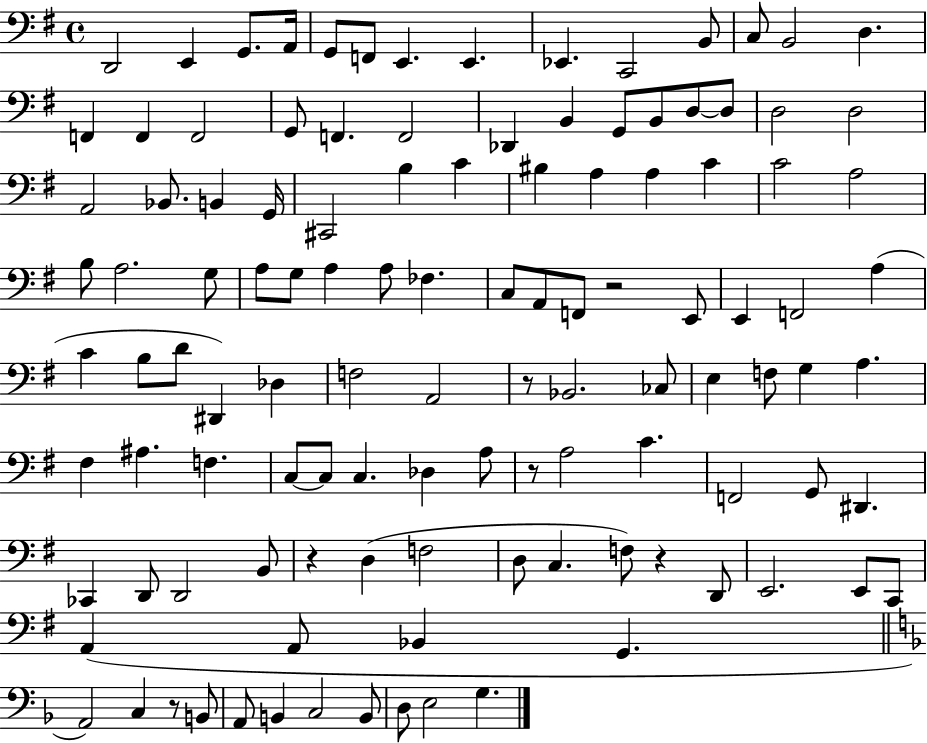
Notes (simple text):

D2/h E2/q G2/e. A2/s G2/e F2/e E2/q. E2/q. Eb2/q. C2/h B2/e C3/e B2/h D3/q. F2/q F2/q F2/h G2/e F2/q. F2/h Db2/q B2/q G2/e B2/e D3/e D3/e D3/h D3/h A2/h Bb2/e. B2/q G2/s C#2/h B3/q C4/q B#3/q A3/q A3/q C4/q C4/h A3/h B3/e A3/h. G3/e A3/e G3/e A3/q A3/e Fb3/q. C3/e A2/e F2/e R/h E2/e E2/q F2/h A3/q C4/q B3/e D4/e D#2/q Db3/q F3/h A2/h R/e Bb2/h. Cb3/e E3/q F3/e G3/q A3/q. F#3/q A#3/q. F3/q. C3/e C3/e C3/q. Db3/q A3/e R/e A3/h C4/q. F2/h G2/e D#2/q. Cb2/q D2/e D2/h B2/e R/q D3/q F3/h D3/e C3/q. F3/e R/q D2/e E2/h. E2/e C2/e A2/q A2/e Bb2/q G2/q. A2/h C3/q R/e B2/e A2/e B2/q C3/h B2/e D3/e E3/h G3/q.